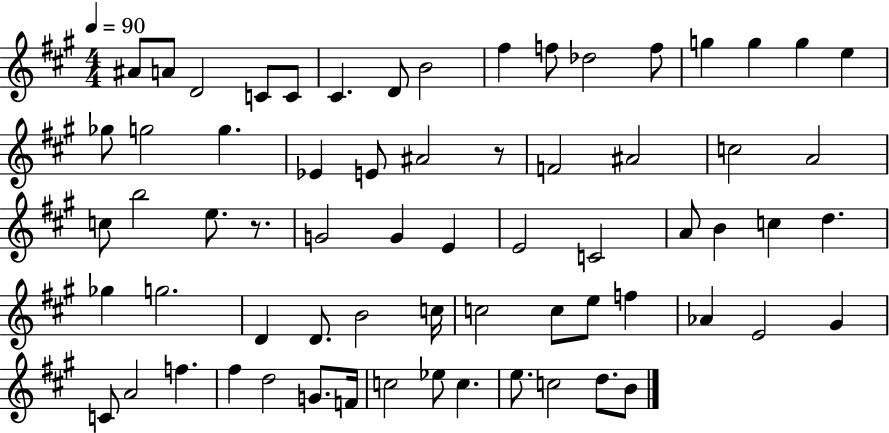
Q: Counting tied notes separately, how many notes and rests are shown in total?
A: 67